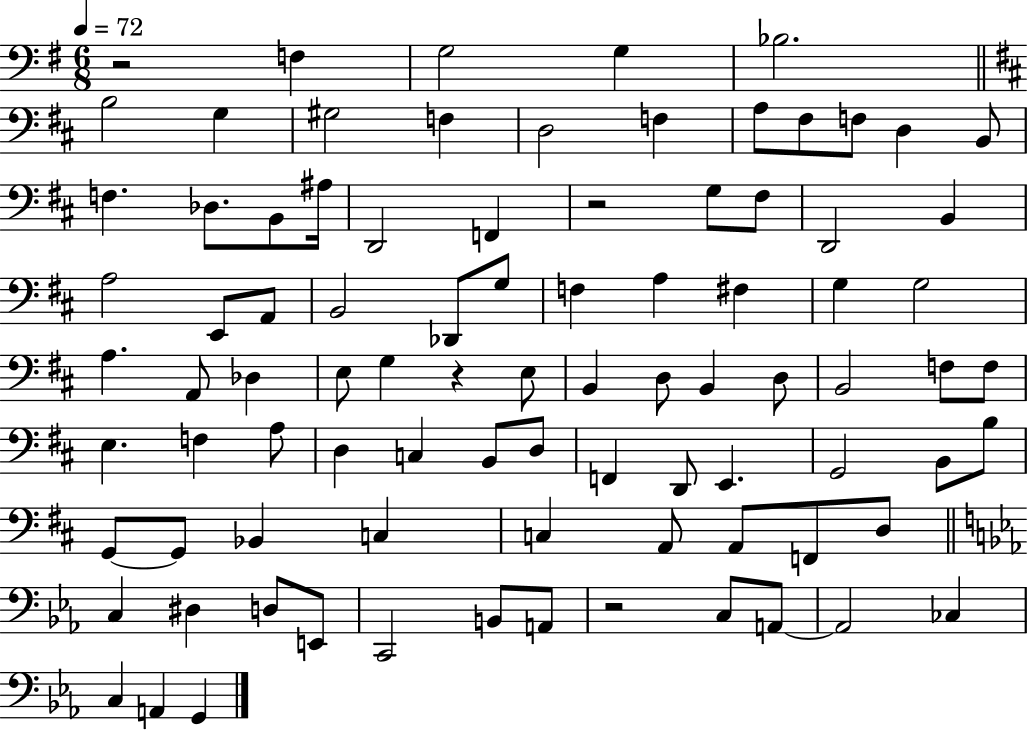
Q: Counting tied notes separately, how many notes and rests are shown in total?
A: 89